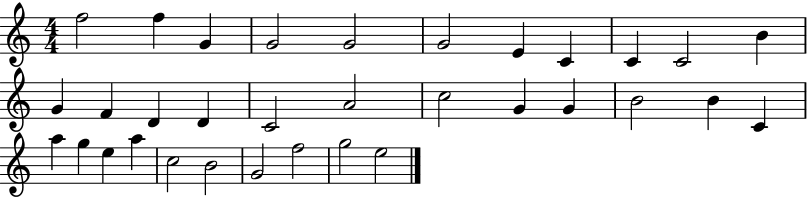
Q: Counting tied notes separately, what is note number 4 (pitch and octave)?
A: G4